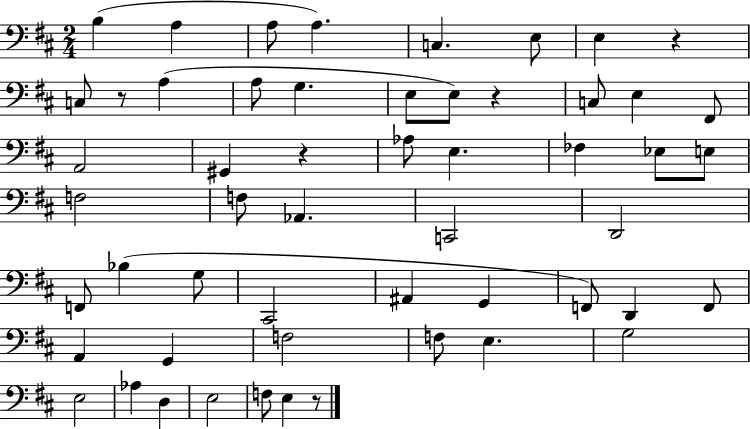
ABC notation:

X:1
T:
M:2/4
L:1/8
K:D clef=bass
(B,2 A,2 | A, A,3) | =C,3 E, | E,2 z2 |
=C, z (A,2 | A, G,3 | E, E,) z2 | =C, E,2 F,, |
A,,4 | ^G,,2 z2 | _A, E,3 | _F,2 _E, =E, |
=F,4 | =F, _A,,3 | =C,,4 | D,,4 |
=F,, (_B,2 G, | C,,4 | ^A,,2 G,,2 | =F,,) D,,2 =F,, |
A,,2 G,,2 | =F,4 | =F, E,3 | G,4 |
E,4 | _A,2 D,2 | E,4 | =F, E,2 z |]